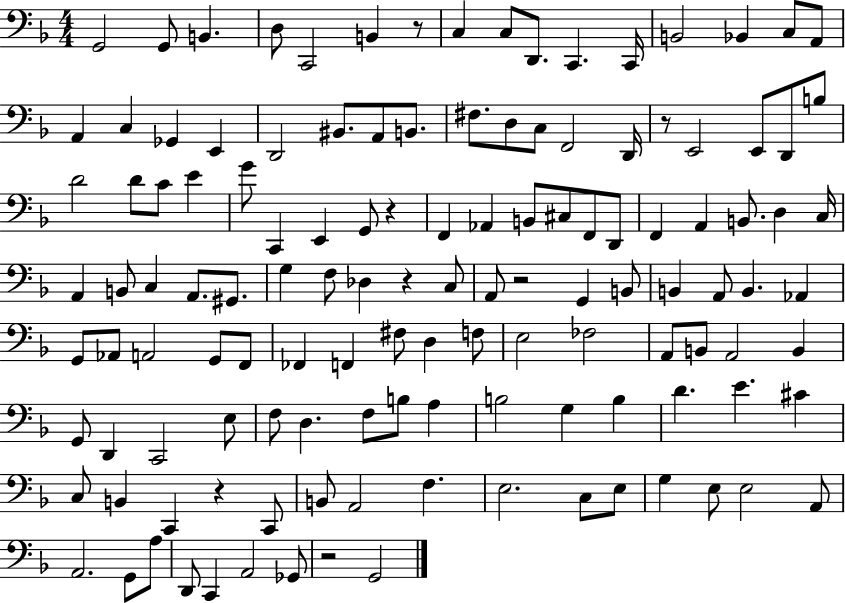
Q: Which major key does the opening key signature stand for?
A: F major